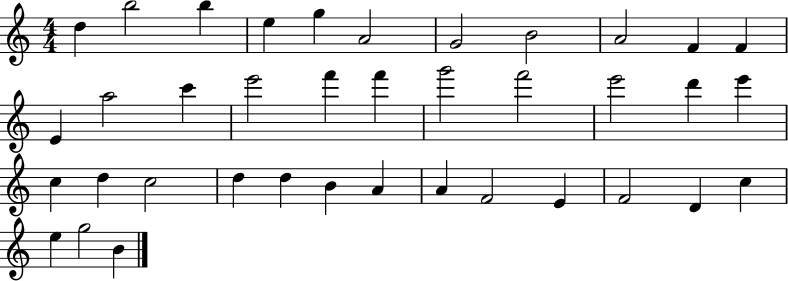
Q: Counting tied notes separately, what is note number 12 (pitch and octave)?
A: E4